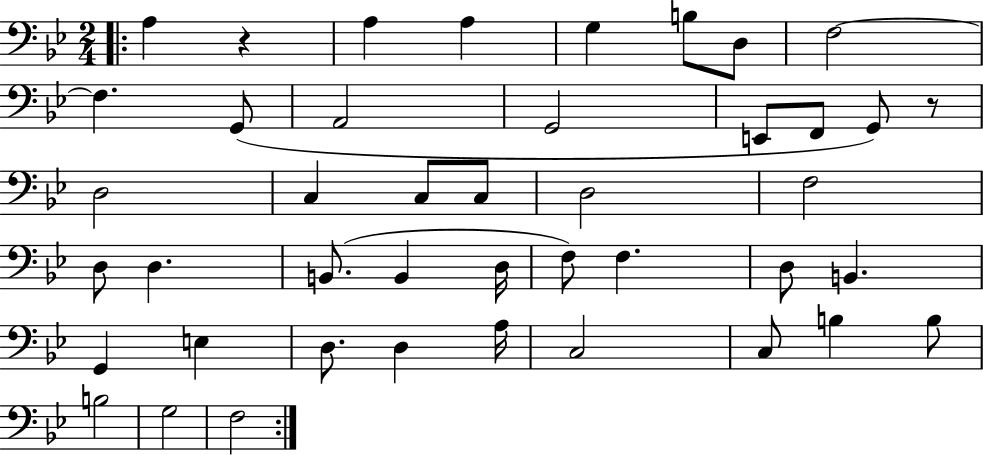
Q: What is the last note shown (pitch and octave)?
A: F3